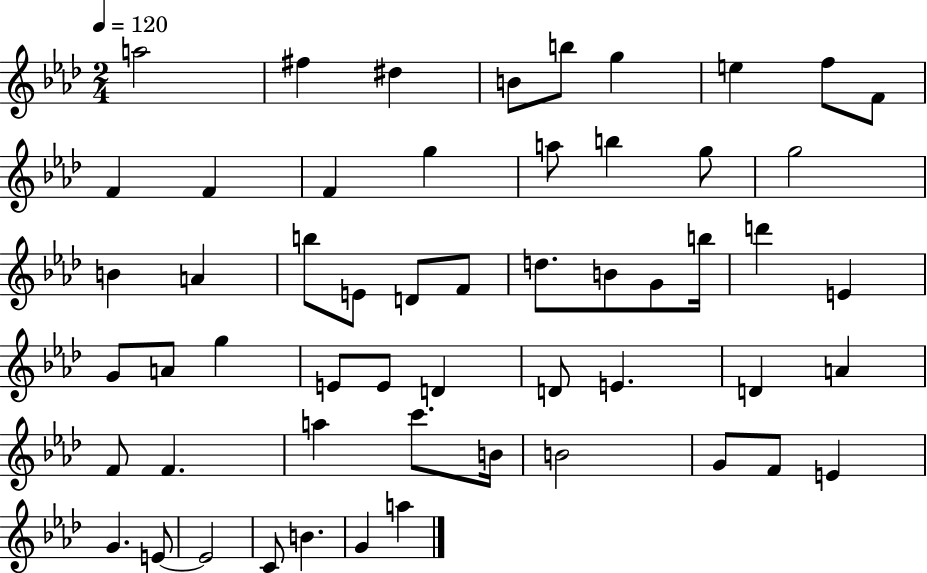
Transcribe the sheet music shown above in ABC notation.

X:1
T:
M:2/4
L:1/8
Q:1/4=120
K:Ab
=a4 | ^f2 ^d2 | =B =b g2 | =e2 f F |
F2 F2 | F2 g2 | =a =b2 g | g4 |
=B2 =A2 | =b =E =D F | =d3/2 =B G =b/2 | =d'2 =E2 |
G =A g2 | =E =E =D2 | =D =E3 | =D2 =A2 |
F F3 | =a2 c'3/2 =B/2 | =B4 | G F =E2 |
G3 =E- | =E4 | C =B3 | G2 =a2 |]